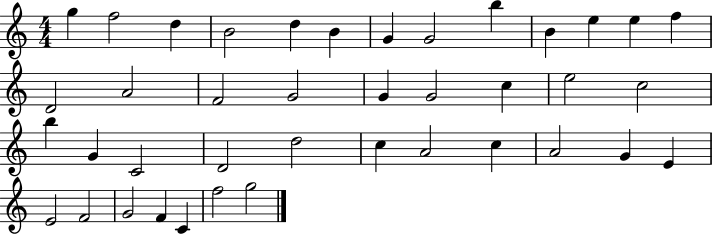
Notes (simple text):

G5/q F5/h D5/q B4/h D5/q B4/q G4/q G4/h B5/q B4/q E5/q E5/q F5/q D4/h A4/h F4/h G4/h G4/q G4/h C5/q E5/h C5/h B5/q G4/q C4/h D4/h D5/h C5/q A4/h C5/q A4/h G4/q E4/q E4/h F4/h G4/h F4/q C4/q F5/h G5/h